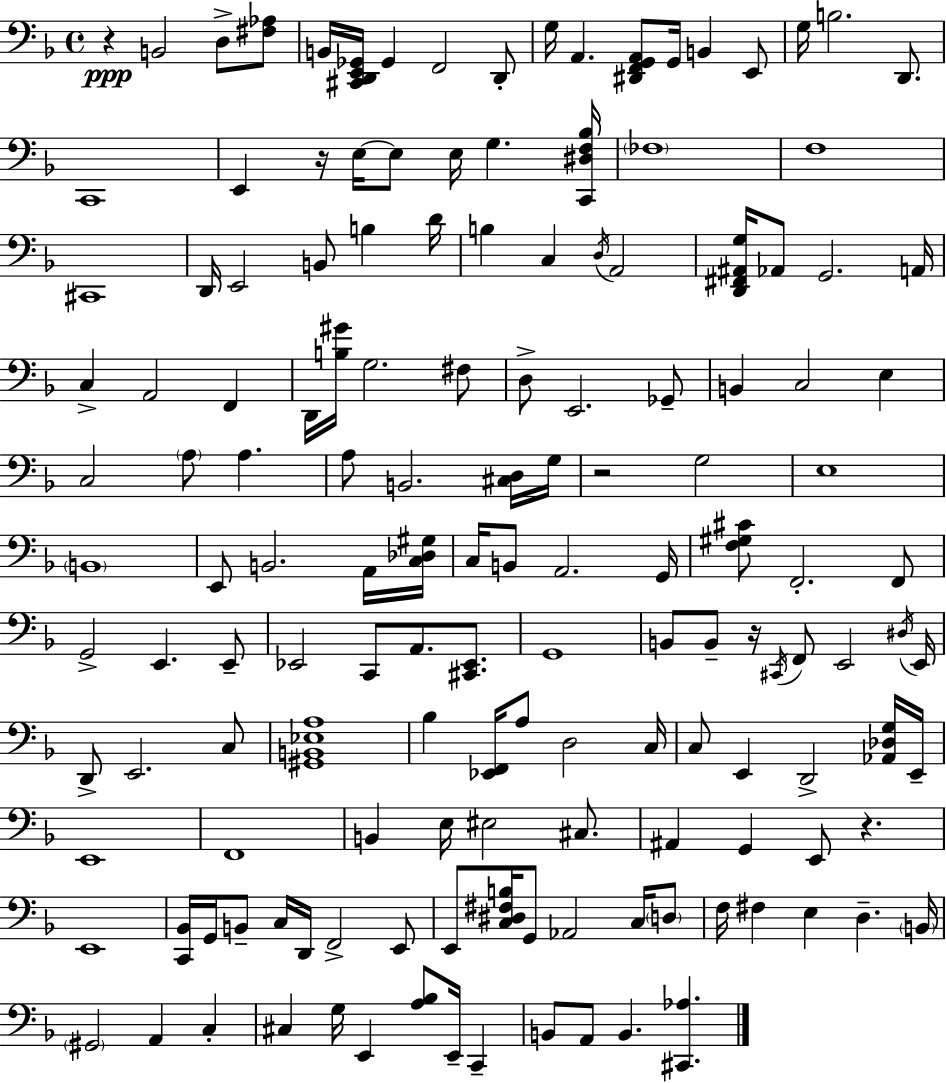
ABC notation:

X:1
T:
M:C
L:1/8
K:Dm clef=bass
!ppp!z2 =B,,4 !accent!D, [^F,_A,] | =B,,/2 [^C,,D,,E,,_G,,]/2 _G,,2 F,,4 .D,, | G,/2 A,,3 [^D,,F,,G,,A,,] G,,/2 =B,,2 E,, | G,/2 =B,6 D,,3/2 |
C,,8 | E,,2 z/2 E,/2- E, E,/2 G,3 [C,,^D,F,B,]/2 | _F,8 | F,8 |
^C,,8 | D,,/2 E,,4 =B,, =B,2 D/2 | =B,2 C,2 {/D,/2} A,,4 | [D,,^F,,^A,,G,]/2 _A,, G,,6 =A,,/2 |
!accent!C,2 A,,4 F,,2 | D,,/2 [=B,^G]/2 =G,6 ^F, | !accent!D, E,,6 !tenuto!_G,, | =B,,2 C,4 E,2 |
C,4 A, A,3 | A, =B,,6 [^C,D,]/2 G,/2 | z4 G,4 | E,8 |
=B,,8 | E,, =B,,6 A,,/2 [C,_D,^G,]/2 | C,/2 =B,, A,,6 G,,/2 | [F,^G,^C] .F,,6 F,, |
!accent!G,,4 E,,3 !tenuto!E,, | _E,,4 C,, A,,3/2 [^C,,_E,,]3/2 | G,,8 | =B,, !tenuto!=B,, z/2 {/^C,,/2} F,, E,,4 {/^D,/2} E,,/2 |
!accent!D,, E,,6 C, | [^G,,=B,,_E,A,]8 | B,2 [_E,,F,,]/2 A, D,4 C,/2 | C, E,,2 !accent!D,,4 [_A,,_D,G,]/2 !tenuto!E,,/2 |
E,,8 | F,,8 | =B,,2 E,/2 ^E,4 ^C,3/2 | ^A,,2 G,,2 E,, z3 |
E,,8 | [C,,B,,]/2 G,,/2 !tenuto!=B,, C,/2 D,,/2 !accent!F,,4 E,, | E,, [C,^D,^F,=B,]/2 G,, _A,,4 C,/2 =D, | F,/2 ^F,2 E,2 !tenuto!D,3 =B,,/2 |
^G,,4 A,,2 .C,2 | ^C,2 G,/2 E,,2 [A,B,] !tenuto!E,,/2 !tenuto!=C,,2 | =B,, A,, =B,,3 [^C,,_A,]3 |]